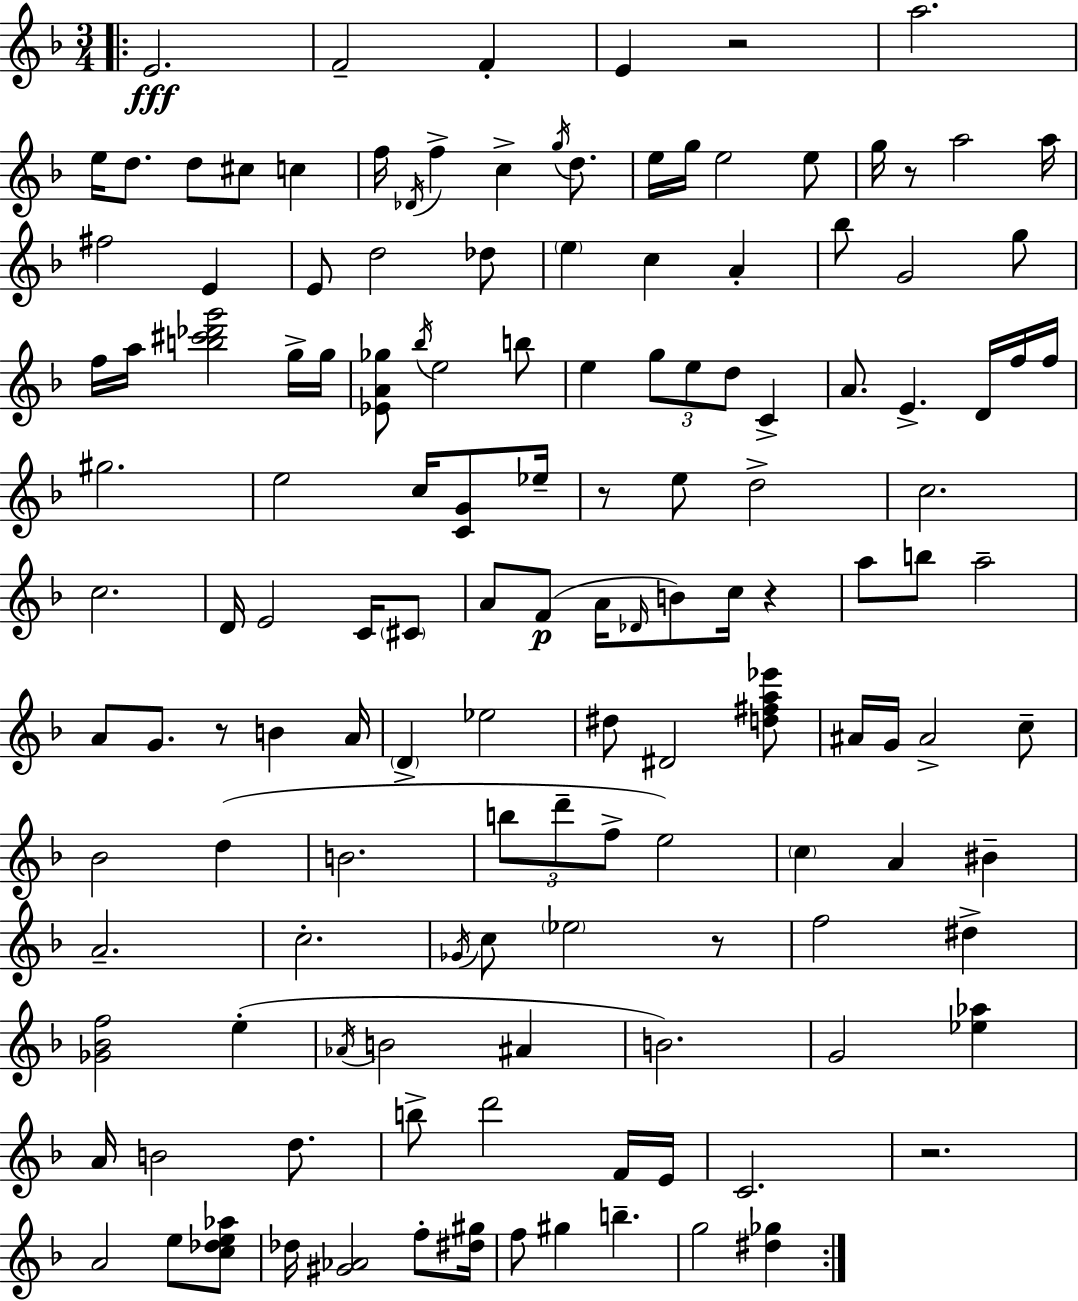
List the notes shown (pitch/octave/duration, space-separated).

E4/h. F4/h F4/q E4/q R/h A5/h. E5/s D5/e. D5/e C#5/e C5/q F5/s {Db4/s} F5/q C5/q {G5/s} D5/e. E5/s G5/s E5/h E5/e G5/s R/e A5/h A5/s F#5/h E4/q E4/e D5/h Db5/e E5/q C5/q A4/q Bb5/e G4/h G5/e F5/s A5/s [B5,C#6,Db6,G6]/h G5/s G5/s [Eb4,A4,Gb5]/e {Bb5/s} E5/h B5/e E5/q 3(G5/e E5/e D5/e) C4/q A4/e. E4/q. D4/s F5/s F5/s G#5/h. E5/h C5/s [C4,G4]/e Eb5/s R/e E5/e D5/h C5/h. C5/h. D4/s E4/h C4/s C#4/e A4/e F4/e A4/s {Db4/s} B4/e C5/s R/q A5/e B5/e A5/h A4/e G4/e. R/e B4/q A4/s D4/q Eb5/h D#5/e D#4/h [D5,F#5,A5,Eb6]/e A#4/s G4/s A#4/h C5/e Bb4/h D5/q B4/h. 3(B5/e D6/e F5/e) E5/h C5/q A4/q B#4/q A4/h. C5/h. {Gb4/s} C5/e Eb5/h R/e F5/h D#5/q [Gb4,Bb4,F5]/h E5/q {Ab4/s} B4/h A#4/q B4/h. G4/h [Eb5,Ab5]/q A4/s B4/h D5/e. B5/e D6/h F4/s E4/s C4/h. R/h. A4/h E5/e [C5,Db5,E5,Ab5]/e Db5/s [G#4,Ab4]/h F5/e [D#5,G#5]/s F5/e G#5/q B5/q. G5/h [D#5,Gb5]/q